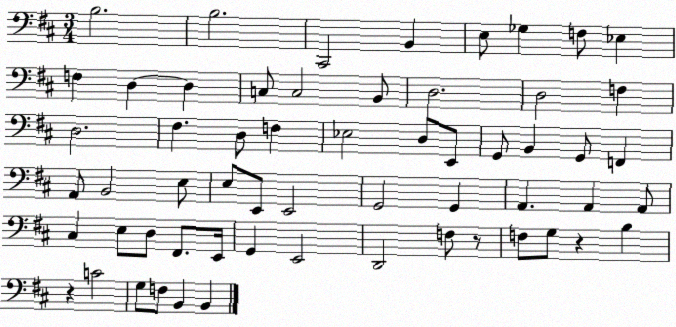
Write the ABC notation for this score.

X:1
T:
M:3/4
L:1/8
K:D clef=bass
B,6 | B,6 | C,,4 B,,2 | E, _G,2 =F, _E,2 |
=F,2 D,2- D,2 | =C, =C,4 B,, | D,6 | D,4 =F,2 |
D,6 | F,3 D, =F,2 | _E,4 D, =E,, | G,, B,,2 G,, =F,,2 |
A,, B,,4 E, | E, E,, E,,4 | G,,4 G,,2 | A,,3 A,,2 A,, |
C,2 E, D, F,,3/2 E,,/2 | G,,2 E,,4 | D,,4 =F, z | =F, G, z2 B,2 |
z2 =C4 | G, =F, B,,2 B,,2 |]